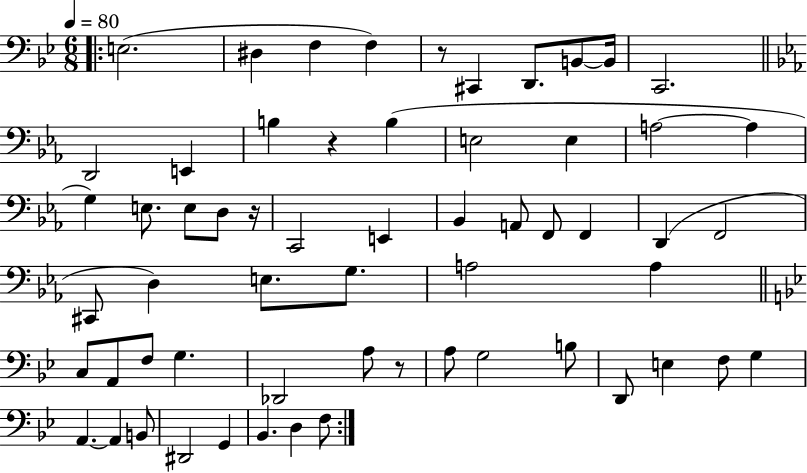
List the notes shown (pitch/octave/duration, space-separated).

E3/h. D#3/q F3/q F3/q R/e C#2/q D2/e. B2/e B2/s C2/h. D2/h E2/q B3/q R/q B3/q E3/h E3/q A3/h A3/q G3/q E3/e. E3/e D3/e R/s C2/h E2/q Bb2/q A2/e F2/e F2/q D2/q F2/h C#2/e D3/q E3/e. G3/e. A3/h A3/q C3/e A2/e F3/e G3/q. Db2/h A3/e R/e A3/e G3/h B3/e D2/e E3/q F3/e G3/q A2/q. A2/q B2/e D#2/h G2/q Bb2/q. D3/q F3/e